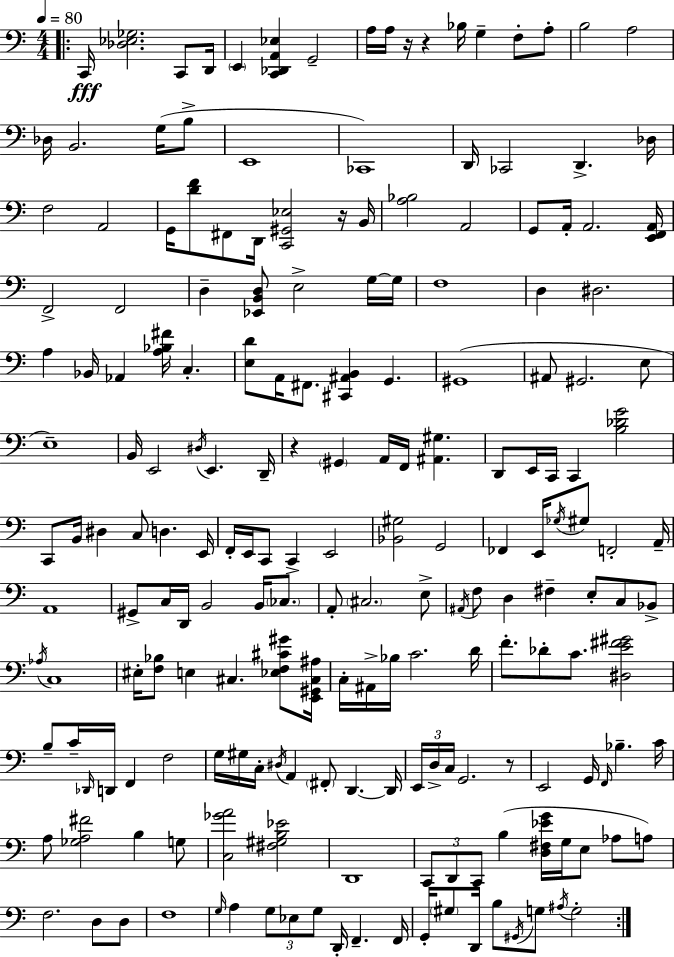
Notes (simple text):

C2/s [Db3,Eb3,Gb3]/h. C2/e D2/s E2/q [C2,Db2,A2,Eb3]/q G2/h A3/s A3/s R/s R/q Bb3/s G3/q F3/e A3/e B3/h A3/h Db3/s B2/h. G3/s B3/e E2/w Cb2/w D2/s Cb2/h D2/q. Db3/s F3/h A2/h G2/s [D4,F4]/e F#2/e D2/s [C2,G#2,Eb3]/h R/s B2/s [A3,Bb3]/h A2/h G2/e A2/s A2/h. [E2,F2,A2]/s F2/h F2/h D3/q [Eb2,B2,D3]/e E3/h G3/s G3/s F3/w D3/q D#3/h. A3/q Bb2/s Ab2/q [A3,Bb3,F#4]/s C3/q. [E3,D4]/e A2/s F#2/e. [C#2,A#2,B2]/q G2/q. G#2/w A#2/e G#2/h. E3/e E3/w B2/s E2/h {D#3/s} E2/q. D2/s R/q G#2/q A2/s F2/s [A#2,G#3]/q. D2/e E2/s C2/s C2/q [B3,Db4,G4]/h C2/e B2/s D#3/q C3/e D3/q. E2/s F2/s E2/s C2/e C2/q E2/h [Bb2,G#3]/h G2/h Fb2/q E2/s {Gb3/s} G#3/e F2/h A2/s A2/w G#2/e C3/s D2/s B2/h B2/s Cb3/e. A2/e C#3/h. E3/e {A#2/s} F3/e D3/q F#3/q E3/e C3/e Bb2/e {Ab3/s} C3/w E#3/s [F3,Bb3]/e E3/q C#3/q. [Eb3,F3,C#4,G#4]/e [E2,G#2,C#3,A#3]/s C3/s A#2/s Bb3/s C4/h. D4/s F4/e. Db4/e C4/e. [D#3,E4,F#4,G#4]/h B3/e C4/s {Db2/s} D2/s F2/q F3/h G3/s G#3/s C3/s {D#3/s} A2/q F#2/e D2/q. D2/s 3(E2/s D3/s C3/s) G2/h. R/e E2/h G2/s {F2/s} Bb3/q. C4/s A3/e [Gb3,A3,F#4]/h B3/q G3/e [C3,Gb4,A4]/h [F#3,G#3,B3,Eb4]/h D2/w 3(C2/e D2/e C2/e) B3/q [D3,F#3,Eb4,G4]/s G3/s E3/e Ab3/e A3/e F3/h. D3/e D3/e F3/w {G3/s} A3/q 3(G3/e Eb3/e G3/e) D2/s F2/q. F2/s G2/s G#3/e D2/s B3/e {G#2/s} G3/e {A#3/s} G3/h